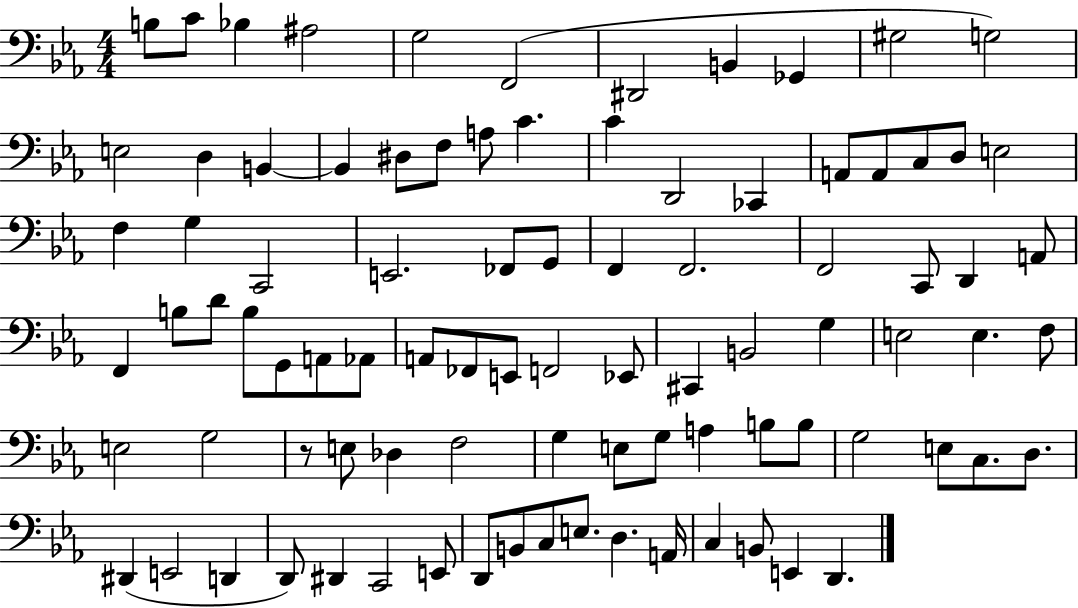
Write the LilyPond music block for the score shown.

{
  \clef bass
  \numericTimeSignature
  \time 4/4
  \key ees \major
  b8 c'8 bes4 ais2 | g2 f,2( | dis,2 b,4 ges,4 | gis2 g2) | \break e2 d4 b,4~ | b,4 dis8 f8 a8 c'4. | c'4 d,2 ces,4 | a,8 a,8 c8 d8 e2 | \break f4 g4 c,2 | e,2. fes,8 g,8 | f,4 f,2. | f,2 c,8 d,4 a,8 | \break f,4 b8 d'8 b8 g,8 a,8 aes,8 | a,8 fes,8 e,8 f,2 ees,8 | cis,4 b,2 g4 | e2 e4. f8 | \break e2 g2 | r8 e8 des4 f2 | g4 e8 g8 a4 b8 b8 | g2 e8 c8. d8. | \break dis,4( e,2 d,4 | d,8) dis,4 c,2 e,8 | d,8 b,8 c8 e8. d4. a,16 | c4 b,8 e,4 d,4. | \break \bar "|."
}